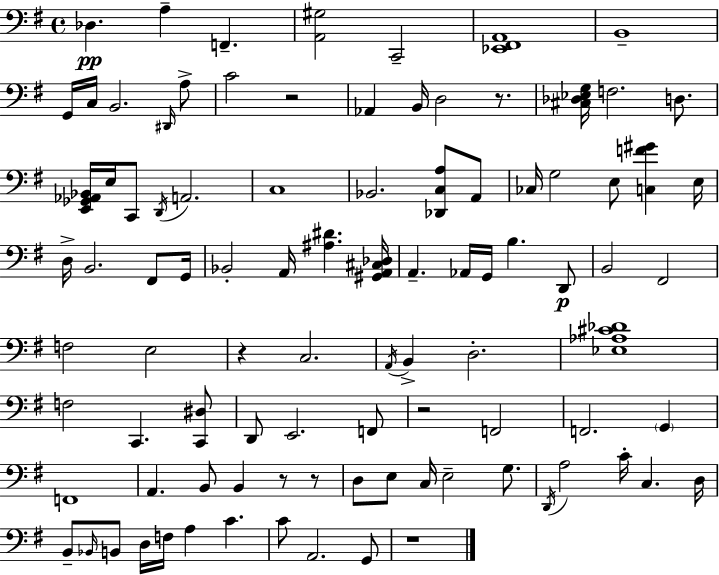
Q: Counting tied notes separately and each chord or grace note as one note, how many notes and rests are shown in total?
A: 95